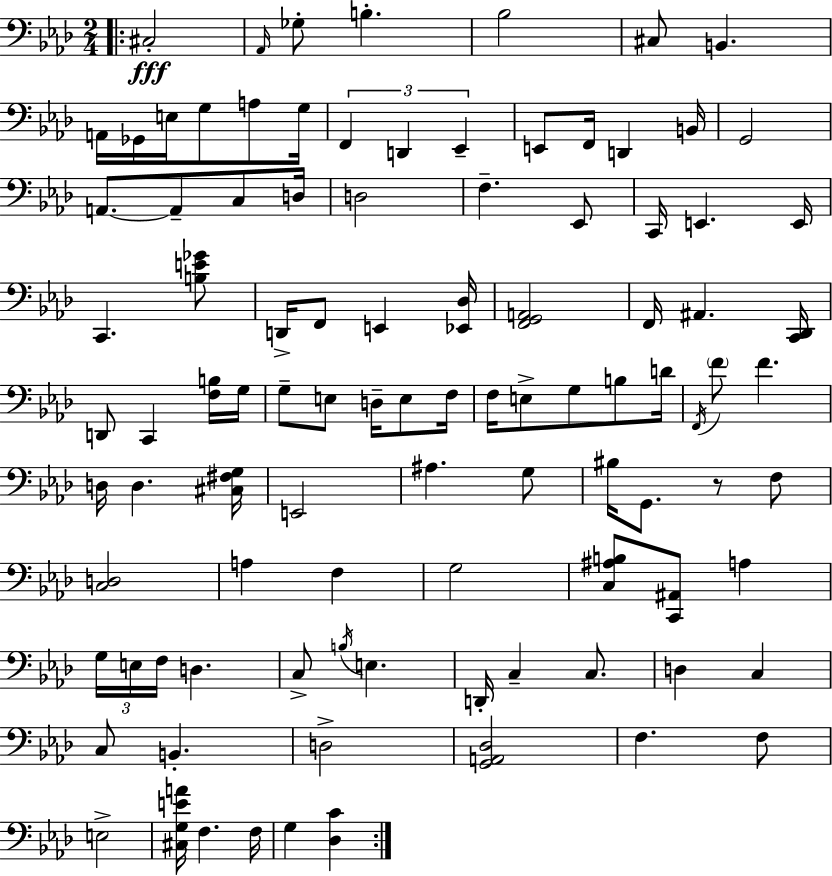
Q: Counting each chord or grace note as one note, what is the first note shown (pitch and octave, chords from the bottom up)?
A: C#3